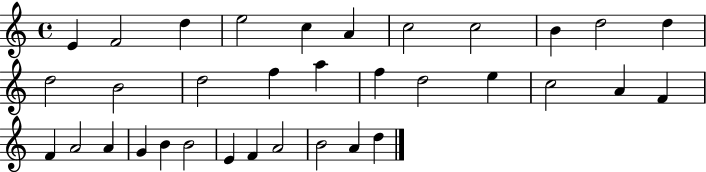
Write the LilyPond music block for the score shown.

{
  \clef treble
  \time 4/4
  \defaultTimeSignature
  \key c \major
  e'4 f'2 d''4 | e''2 c''4 a'4 | c''2 c''2 | b'4 d''2 d''4 | \break d''2 b'2 | d''2 f''4 a''4 | f''4 d''2 e''4 | c''2 a'4 f'4 | \break f'4 a'2 a'4 | g'4 b'4 b'2 | e'4 f'4 a'2 | b'2 a'4 d''4 | \break \bar "|."
}